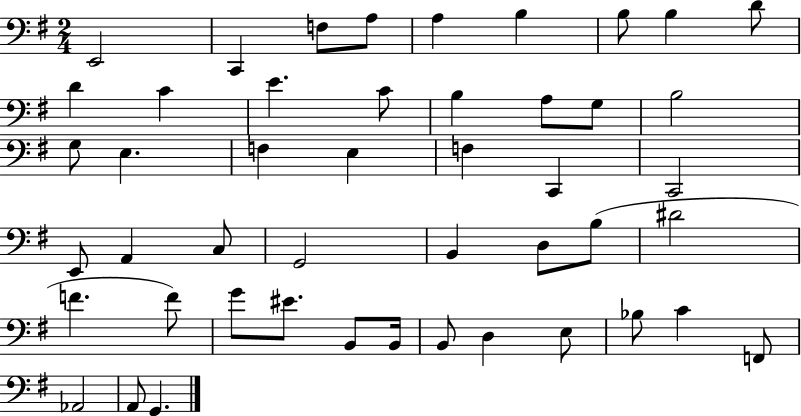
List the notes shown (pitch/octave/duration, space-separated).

E2/h C2/q F3/e A3/e A3/q B3/q B3/e B3/q D4/e D4/q C4/q E4/q. C4/e B3/q A3/e G3/e B3/h G3/e E3/q. F3/q E3/q F3/q C2/q C2/h E2/e A2/q C3/e G2/h B2/q D3/e B3/e D#4/h F4/q. F4/e G4/e E#4/e. B2/e B2/s B2/e D3/q E3/e Bb3/e C4/q F2/e Ab2/h A2/e G2/q.